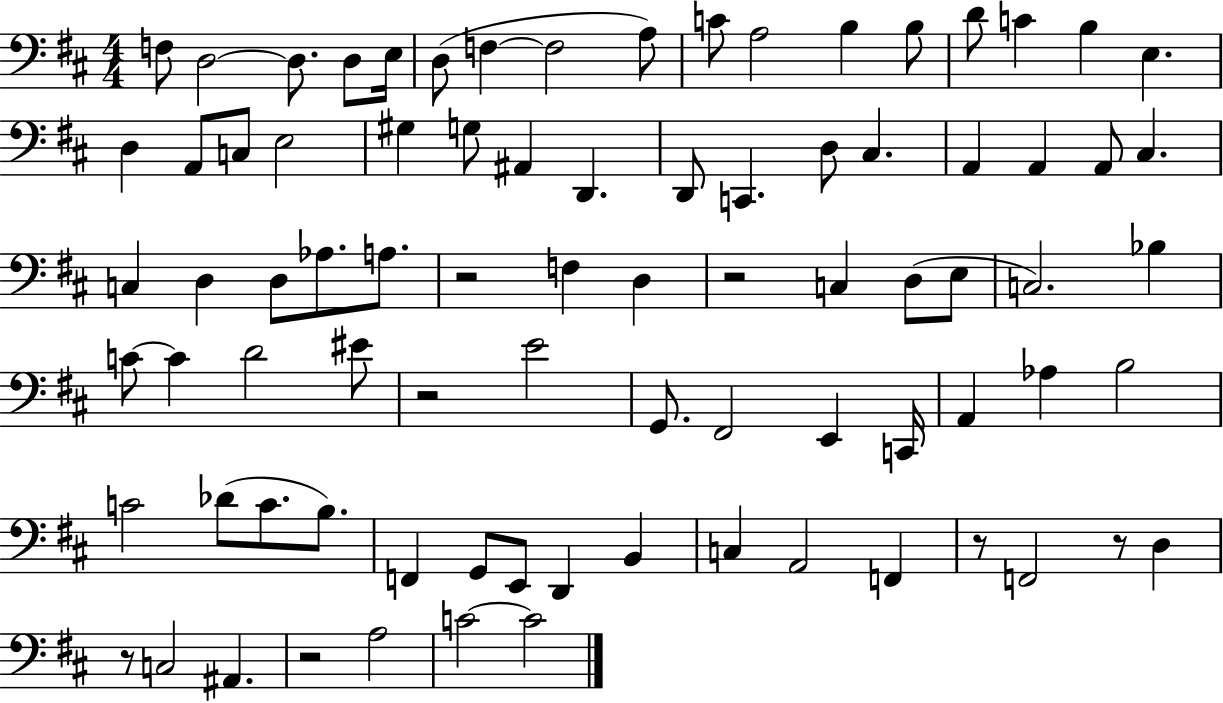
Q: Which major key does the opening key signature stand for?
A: D major